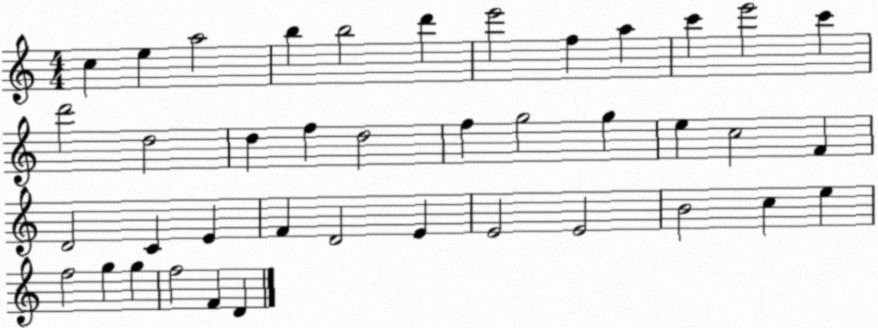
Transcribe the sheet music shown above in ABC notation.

X:1
T:
M:4/4
L:1/8
K:C
c2 e2 a4 | b2 b4 d'2 | e'4 f2 a2 | c'2 e'4 c'2 |
d'4 d4 | d2 f2 d4 | f2 g4 g2 | e2 c4 F2 |
D4 C2 E2 | F2 D4 E2 | E4 E4 | B4 c2 e2 |
f4 g2 g2 | f4 F2 D2 |]